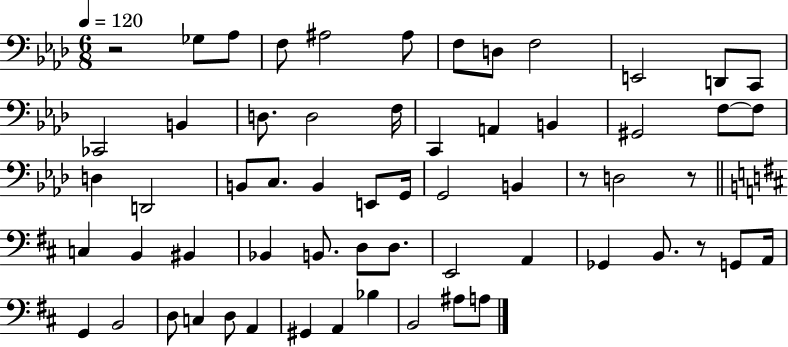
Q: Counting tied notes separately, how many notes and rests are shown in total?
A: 61